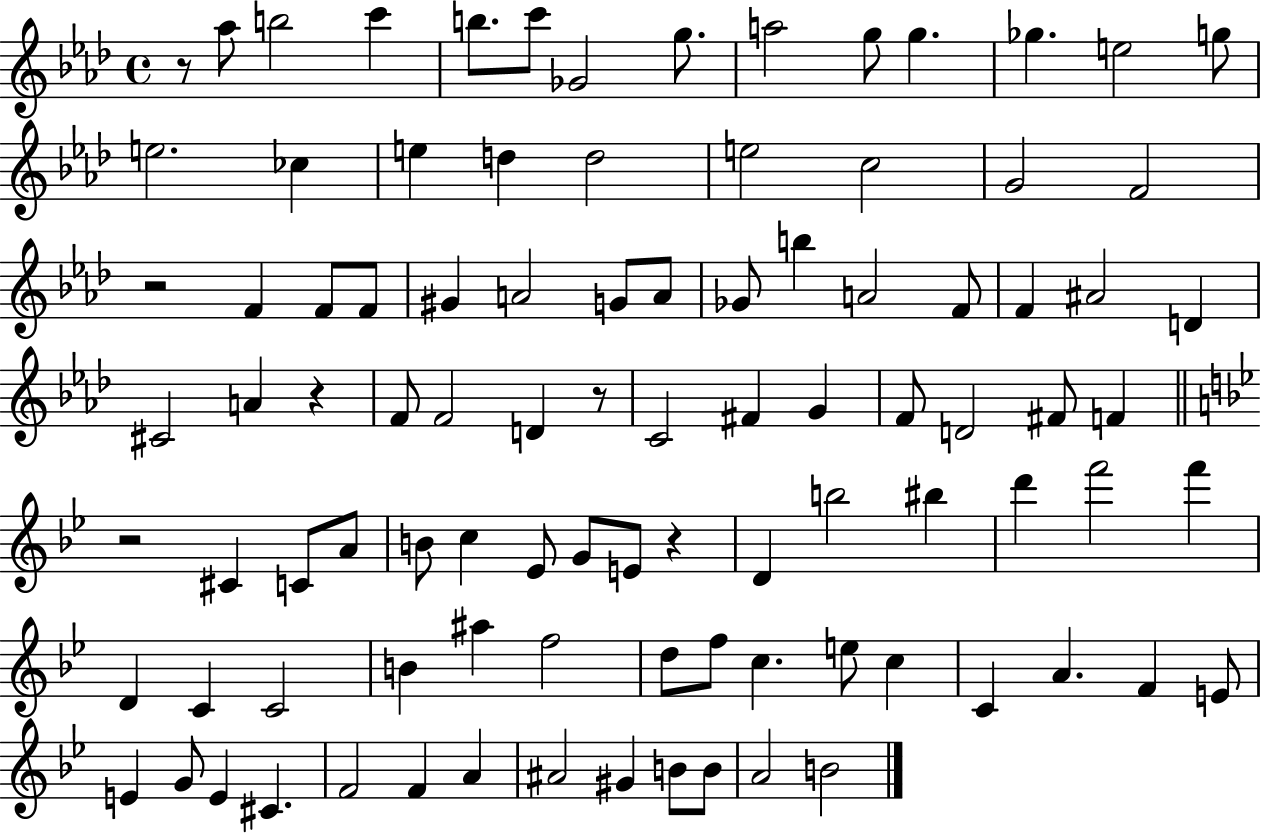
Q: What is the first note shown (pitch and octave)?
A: Ab5